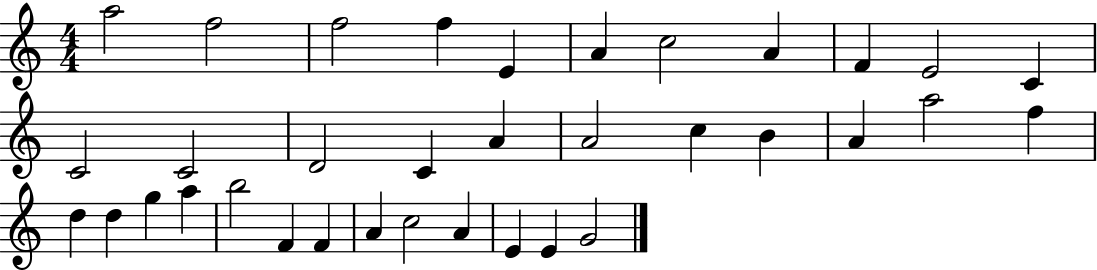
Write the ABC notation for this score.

X:1
T:
M:4/4
L:1/8
K:C
a4 f4 | f4 f2 E2 | A2 c4 A2 | F2 E4 C2 |
C4 C4 | D4 C2 A2 | A4 c2 B2 | A2 a4 f2 |
d2 d2 g2 a2 | b4 F2 F2 | A2 c4 A2 | E2 E2 G4 |]